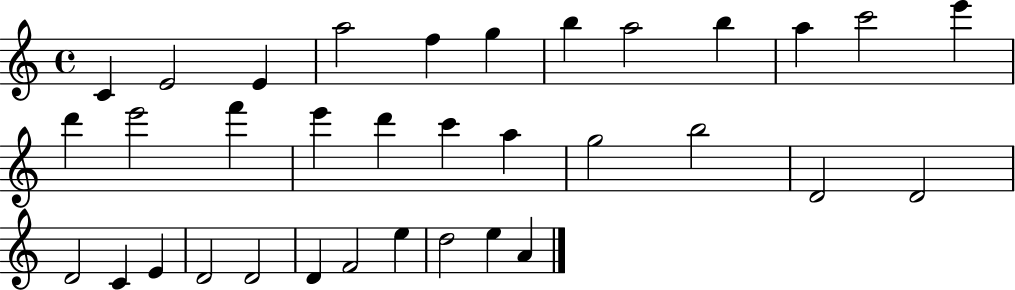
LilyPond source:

{
  \clef treble
  \time 4/4
  \defaultTimeSignature
  \key c \major
  c'4 e'2 e'4 | a''2 f''4 g''4 | b''4 a''2 b''4 | a''4 c'''2 e'''4 | \break d'''4 e'''2 f'''4 | e'''4 d'''4 c'''4 a''4 | g''2 b''2 | d'2 d'2 | \break d'2 c'4 e'4 | d'2 d'2 | d'4 f'2 e''4 | d''2 e''4 a'4 | \break \bar "|."
}